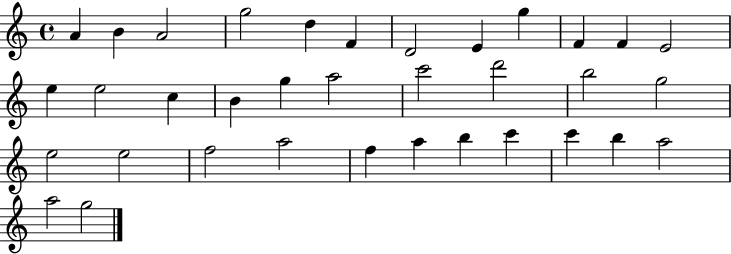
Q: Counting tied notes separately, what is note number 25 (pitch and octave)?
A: F5